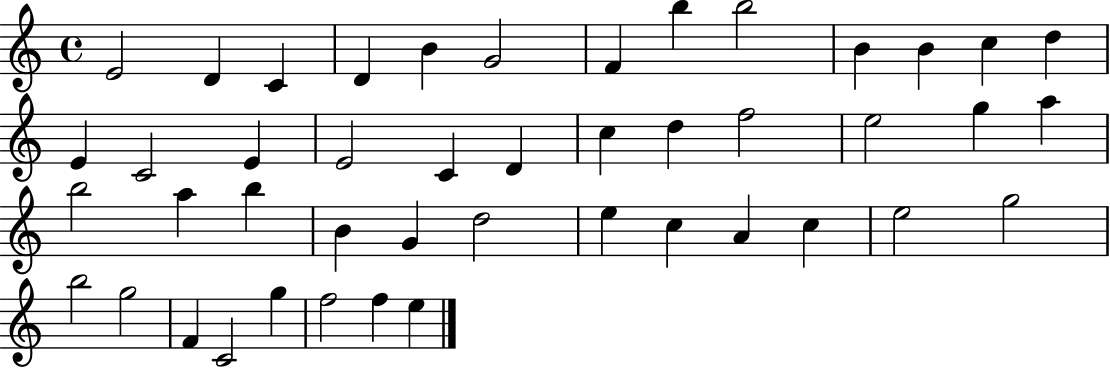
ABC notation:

X:1
T:
M:C
L:1/8
K:C
E4 D2 C2 | D2 B2 G4 | F2 b2 b4 | B2 B2 c2 d2 |
E2 C4 E2 | E4 C2 D2 | c2 d2 f4 | e4 g2 a2 |
b4 a2 b2 | B2 G2 d4 | e2 c2 A2 c2 | e4 g4 |
b4 g4 | F2 C4 g2 | f4 f2 e2 |]